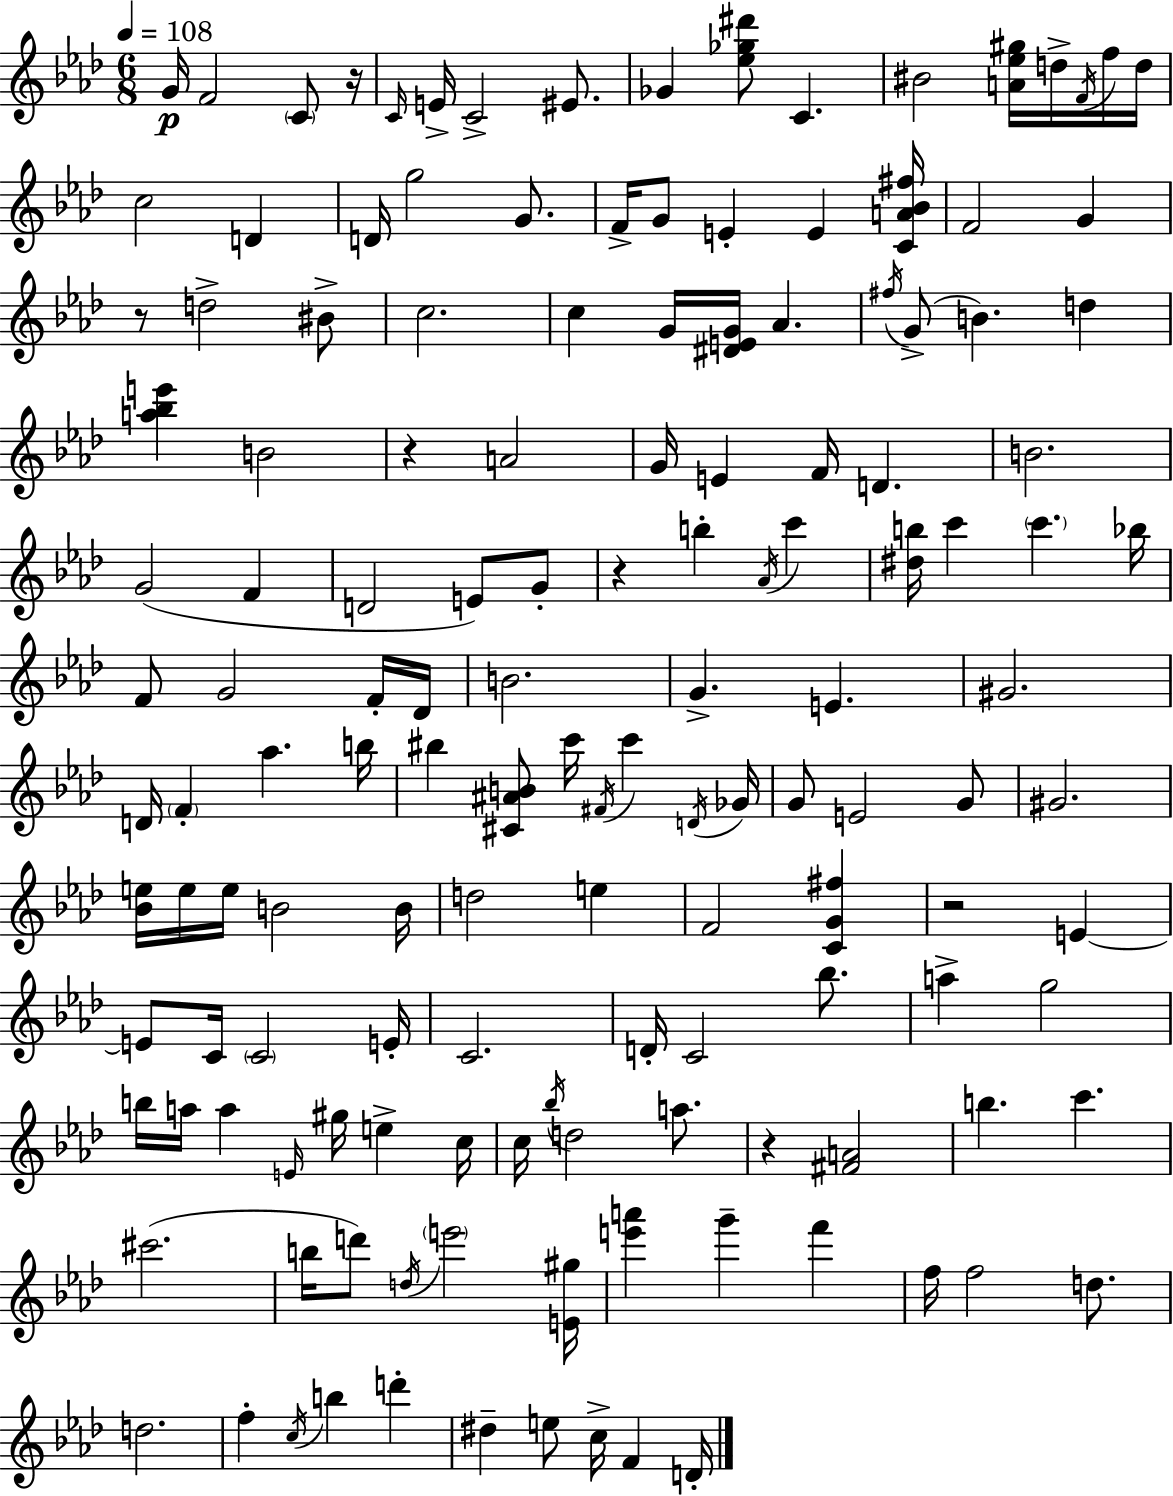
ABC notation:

X:1
T:
M:6/8
L:1/8
Q:1/4=108
K:Fm
!p!G/2 F4 C z/2 | {C/2} !accent!=E/2 !accent!C4 ^E3/2 | _G2 [e_g^d'] C3 | ^B4 [=Ae^g]/2 !accent!=d/2 {/F/2} f/2 =d/2 |
c4 =D2 | =D/2 g4 G3/2 | !accent!F/2 G .=E2 =E2 [C=AB^f]/2 | F4 G2 |
z !accent!=d4 !accent!^B | c6 | c2 G/2 [^D=EG]/2 A3 | {/^f/2} (!accent!G =B3) =d2 |
[=ab=e']2 =B4 | z2 =A4 | G/2 =E2 F/2 =D3 | =B6 |
(G4 F2 | =D4 =E) .G | z2 .=b2 {/A/2} c'2 | [^d=b]/2 c'2 c'3 _b/2 |
F G4 .F/2 D/2 | =B6 | !accent!G3 =E3 | ^G6 |
=D/2 .F2 a3 =b/2 | ^b2 [^C^A=B] =c'/2 {/^F/2} =c'2 {/=D/2} _G/2 | G =E4 G | ^G6 |
[B=e]/2 =e/2 =e/2 =B4 =B/2 | =d4 =e2 | F4 [CG^f]2 | z4 =E2- |
=E C/2 C4 .=E/2 | C6 | .=D/2 C4 b3/2 | !accent!=a2 g4 |
=b/2 =a/2 =a2 {=E/2} ^g/2 !accent!=e2 c/2 | c/2 {/b/2} =d4 =a3/2 | z2 [^F=A]4 | =b3 c'3 |
(^c'6 | =b/2 =d') {/=d/2} =e'4 [=E^g]/2 | [=e'=a']2 !tenuto!g'2 f'2 | f/2 f4 =d3/2 |
=d6 | .f2 {/c/2} =b2 .=d'2 | !tenuto!^d2 =e !accent!c/2 F2 .=D/2 |]